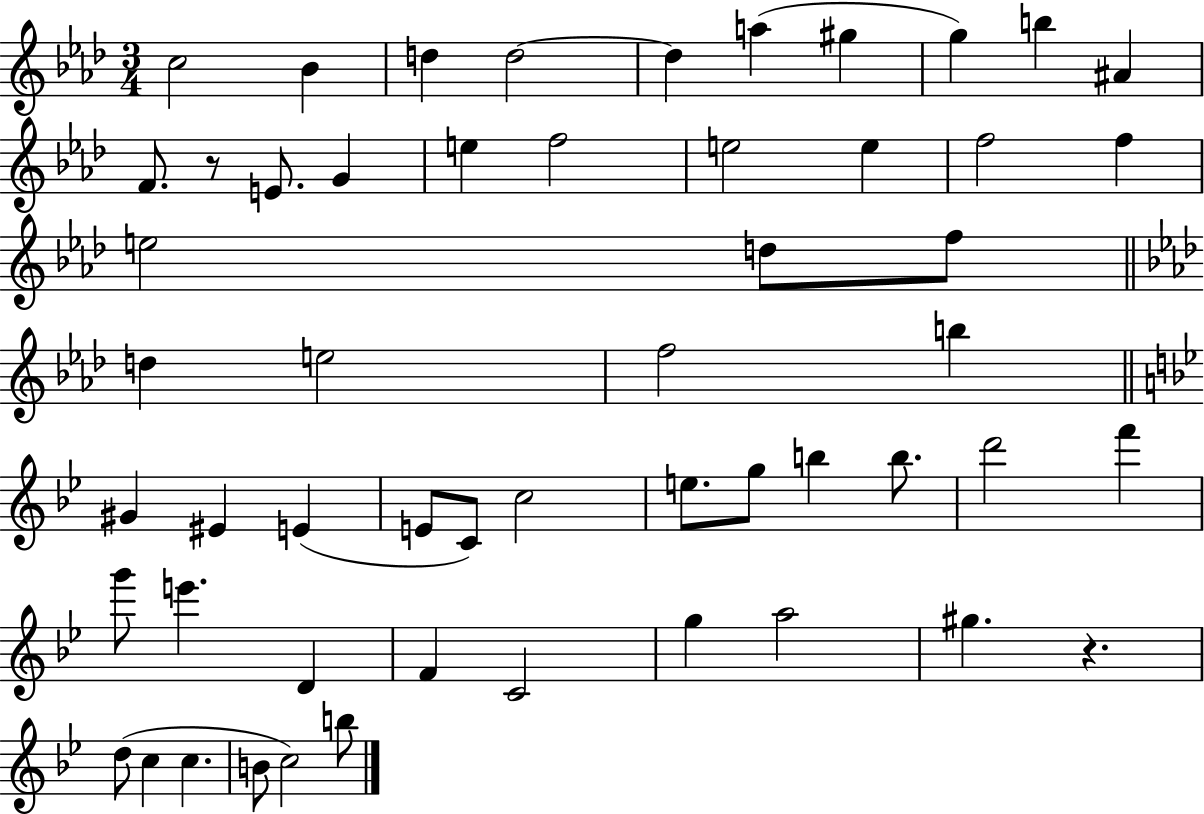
{
  \clef treble
  \numericTimeSignature
  \time 3/4
  \key aes \major
  c''2 bes'4 | d''4 d''2~ | d''4 a''4( gis''4 | g''4) b''4 ais'4 | \break f'8. r8 e'8. g'4 | e''4 f''2 | e''2 e''4 | f''2 f''4 | \break e''2 d''8 f''8 | \bar "||" \break \key aes \major d''4 e''2 | f''2 b''4 | \bar "||" \break \key bes \major gis'4 eis'4 e'4( | e'8 c'8) c''2 | e''8. g''8 b''4 b''8. | d'''2 f'''4 | \break g'''8 e'''4. d'4 | f'4 c'2 | g''4 a''2 | gis''4. r4. | \break d''8( c''4 c''4. | b'8 c''2) b''8 | \bar "|."
}